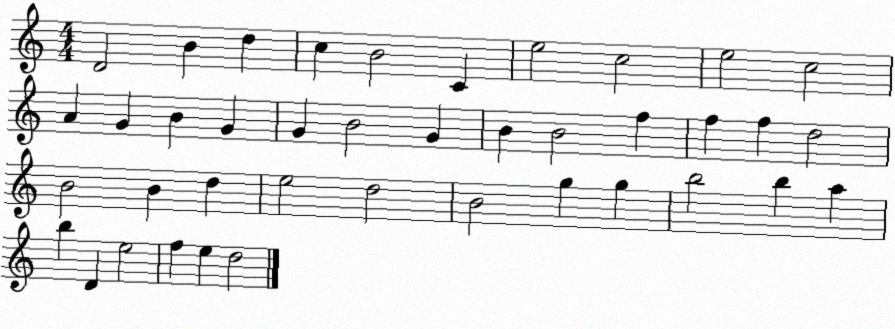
X:1
T:
M:4/4
L:1/8
K:C
D4 B2 d2 | c2 B4 C2 | e4 c4 | e4 c4 |
A2 G2 B2 G2 | G2 B4 G2 | B2 B4 f2 | f2 f2 d4 |
B4 B2 d2 | e4 d4 | B4 g2 g2 | b4 b2 a2 |
b2 D2 e4 | f2 e2 d4 |]